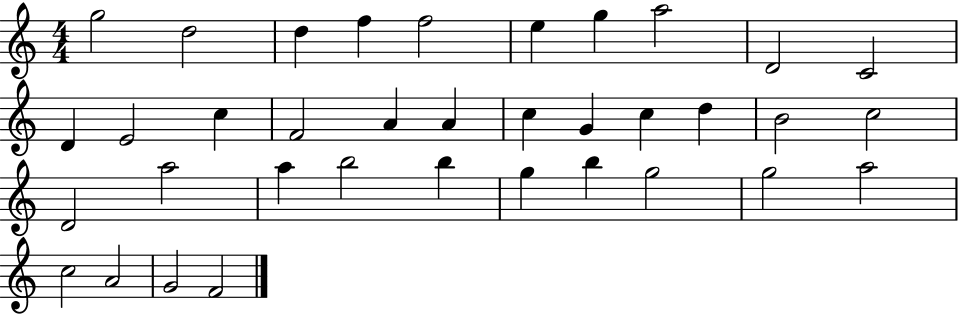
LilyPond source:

{
  \clef treble
  \numericTimeSignature
  \time 4/4
  \key c \major
  g''2 d''2 | d''4 f''4 f''2 | e''4 g''4 a''2 | d'2 c'2 | \break d'4 e'2 c''4 | f'2 a'4 a'4 | c''4 g'4 c''4 d''4 | b'2 c''2 | \break d'2 a''2 | a''4 b''2 b''4 | g''4 b''4 g''2 | g''2 a''2 | \break c''2 a'2 | g'2 f'2 | \bar "|."
}